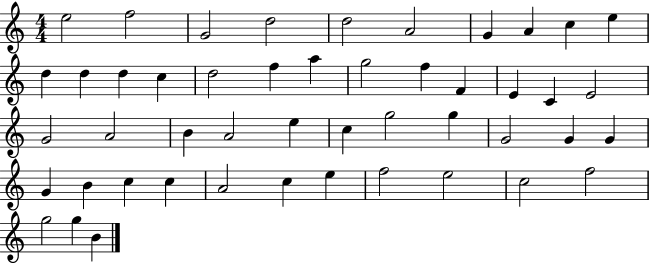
E5/h F5/h G4/h D5/h D5/h A4/h G4/q A4/q C5/q E5/q D5/q D5/q D5/q C5/q D5/h F5/q A5/q G5/h F5/q F4/q E4/q C4/q E4/h G4/h A4/h B4/q A4/h E5/q C5/q G5/h G5/q G4/h G4/q G4/q G4/q B4/q C5/q C5/q A4/h C5/q E5/q F5/h E5/h C5/h F5/h G5/h G5/q B4/q